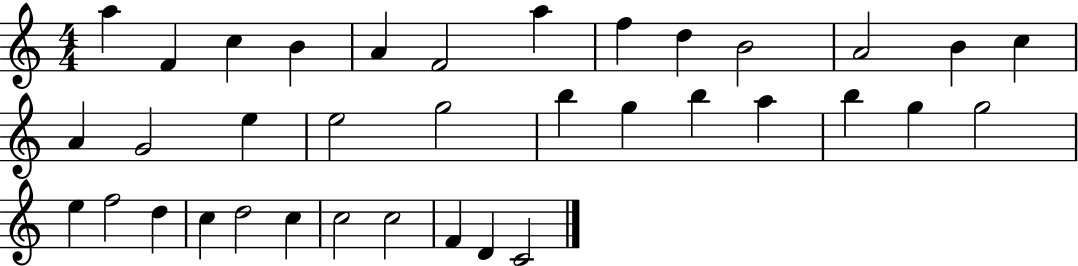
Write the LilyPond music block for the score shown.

{
  \clef treble
  \numericTimeSignature
  \time 4/4
  \key c \major
  a''4 f'4 c''4 b'4 | a'4 f'2 a''4 | f''4 d''4 b'2 | a'2 b'4 c''4 | \break a'4 g'2 e''4 | e''2 g''2 | b''4 g''4 b''4 a''4 | b''4 g''4 g''2 | \break e''4 f''2 d''4 | c''4 d''2 c''4 | c''2 c''2 | f'4 d'4 c'2 | \break \bar "|."
}